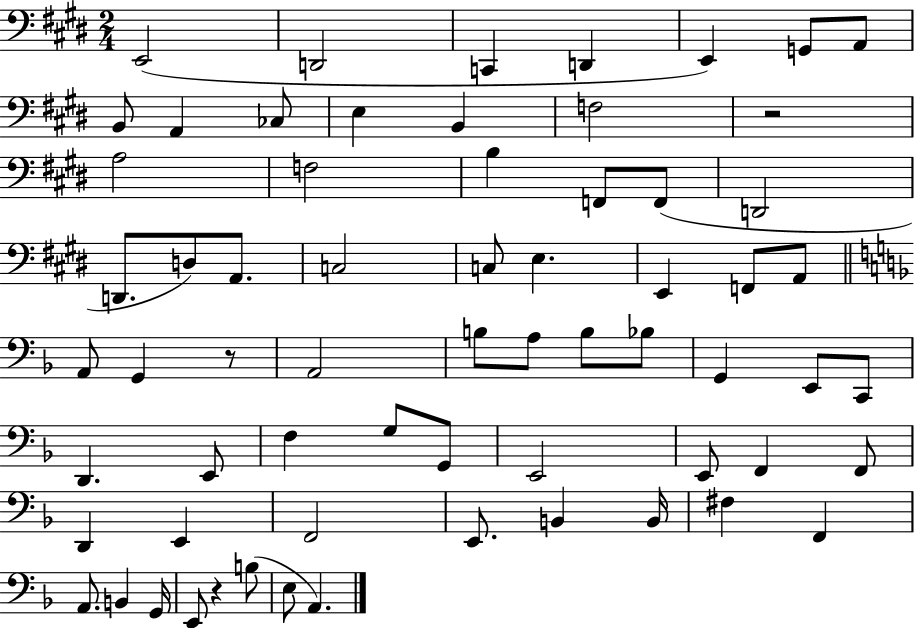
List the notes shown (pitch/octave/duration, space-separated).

E2/h D2/h C2/q D2/q E2/q G2/e A2/e B2/e A2/q Cb3/e E3/q B2/q F3/h R/h A3/h F3/h B3/q F2/e F2/e D2/h D2/e. D3/e A2/e. C3/h C3/e E3/q. E2/q F2/e A2/e A2/e G2/q R/e A2/h B3/e A3/e B3/e Bb3/e G2/q E2/e C2/e D2/q. E2/e F3/q G3/e G2/e E2/h E2/e F2/q F2/e D2/q E2/q F2/h E2/e. B2/q B2/s F#3/q F2/q A2/e. B2/q G2/s E2/e R/q B3/e E3/e A2/q.